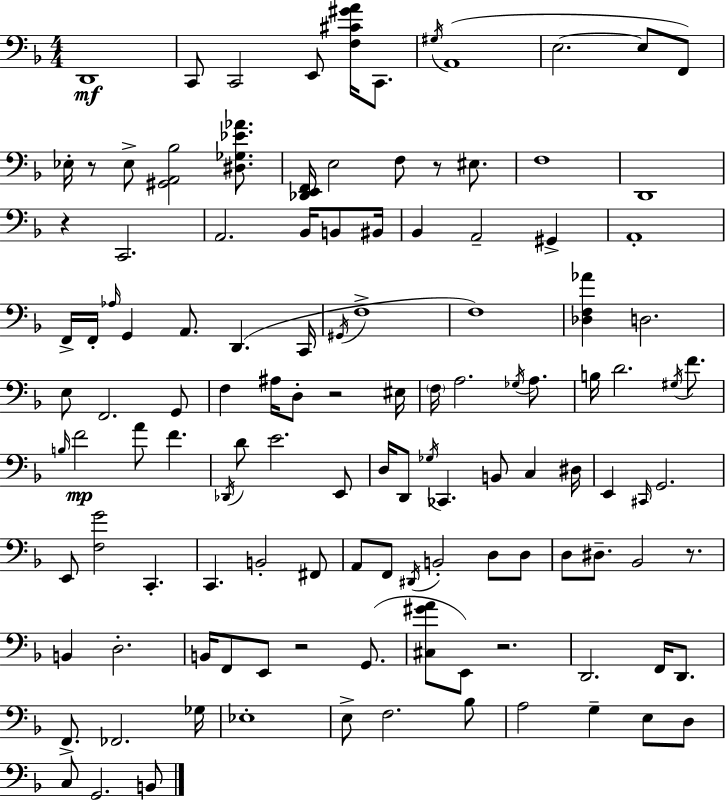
X:1
T:
M:4/4
L:1/8
K:Dm clef=bass
!mf!D,,8 | C,, C,,4 E,, [F,^C^GA]/2 =C,,3/2 | {/^G,/2} (A,,8 | E,6- E, F,,) |
._E,/2 z !accent!_E, [^G,,A,,B,]4 [^D,_G,_E_A]3/2 | [_D,,E,,F,,]/2 E,4 F, z ^E,3/2 | F,8 | D,,8 |
z2 C,,6 | A,,6 B,,/2 =B,, ^B,,/2 | B,,2 !tenuto!A,,4 !accent!^G,,2 | .A,,8 |
!accent!F,,/2 .F,,/2 {_A,/2} G,,2 =A,,3/2 (D,,3 C,,/2 | {/^G,,/2} !accent!F,8 | F,8) | [_D,F,_A]2 =D,6 |
E, F,,6 G,, | F,2 ^A,/2 .D, z4 ^E,/2 | F,/2 A,6 {/_G,/2} A,3/2 | =B,/2 D6 {/^G,/2} F3/2 |
{=B,/2} !mp!F4 A F3 | {/_D,,/2} =D E6 E,, | D,/2 D,, {/_G,/2} _C,,3 =B,, =C,2 ^D,/2 | E,,2 {^C,,/2} G,,6 |
E,, [F,G]4 .C,,3 | C,,3 .=B,,4 ^F,, | A,, F,, {/^D,,/2} .=B,,4 =D, =D, | D, !tenuto!^D,3/2 B,,4 z3/2 |
=B,,2 .D,6 | =B,,/2 F,, E,, z4 (G,,3/2 | [^C,^GA] E,,) z6 | D,,6 F,,/2 D,,3/2 |
!accent!F,,3/2 _F,,6 _G,/2 | ._E,8 | !accent!E, F,6 B, | A,4 !tenuto!G,2 E, D, |
C, G,,6 =B,, |]